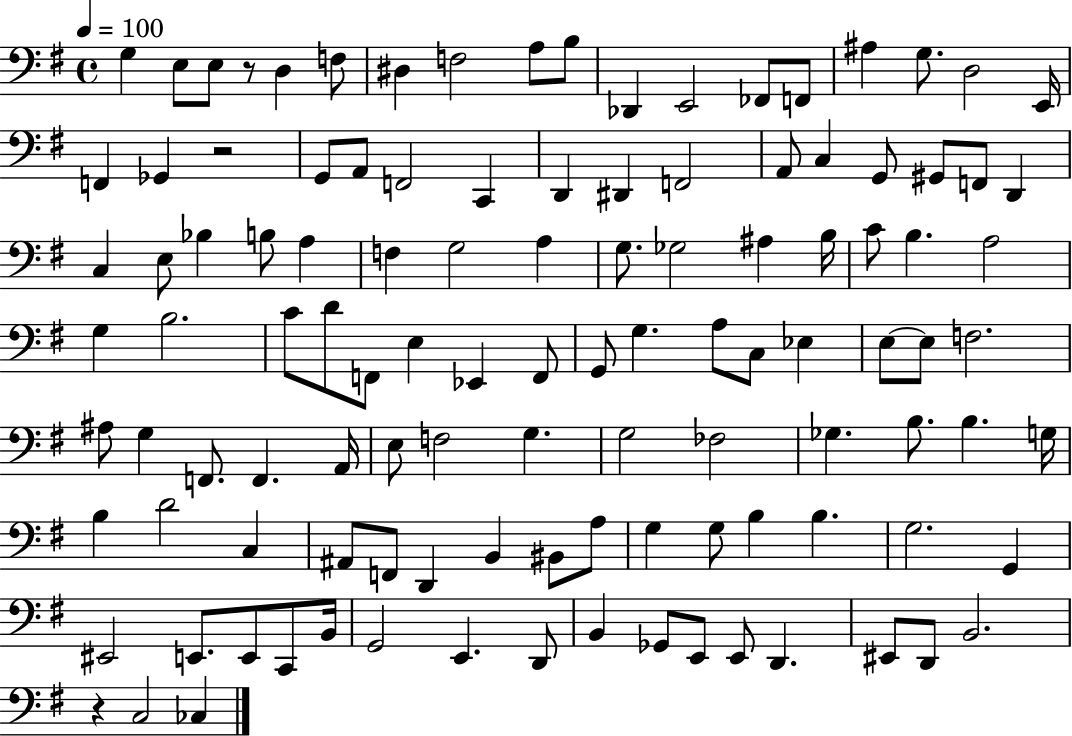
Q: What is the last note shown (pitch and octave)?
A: Cb3